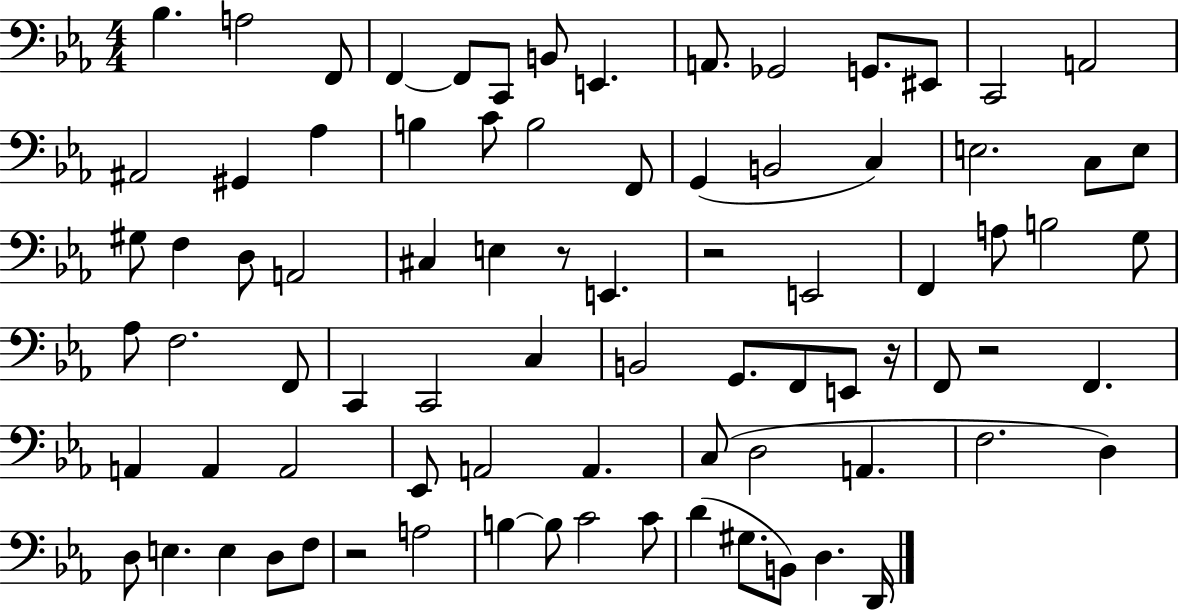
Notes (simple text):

Bb3/q. A3/h F2/e F2/q F2/e C2/e B2/e E2/q. A2/e. Gb2/h G2/e. E#2/e C2/h A2/h A#2/h G#2/q Ab3/q B3/q C4/e B3/h F2/e G2/q B2/h C3/q E3/h. C3/e E3/e G#3/e F3/q D3/e A2/h C#3/q E3/q R/e E2/q. R/h E2/h F2/q A3/e B3/h G3/e Ab3/e F3/h. F2/e C2/q C2/h C3/q B2/h G2/e. F2/e E2/e R/s F2/e R/h F2/q. A2/q A2/q A2/h Eb2/e A2/h A2/q. C3/e D3/h A2/q. F3/h. D3/q D3/e E3/q. E3/q D3/e F3/e R/h A3/h B3/q B3/e C4/h C4/e D4/q G#3/e. B2/e D3/q. D2/s